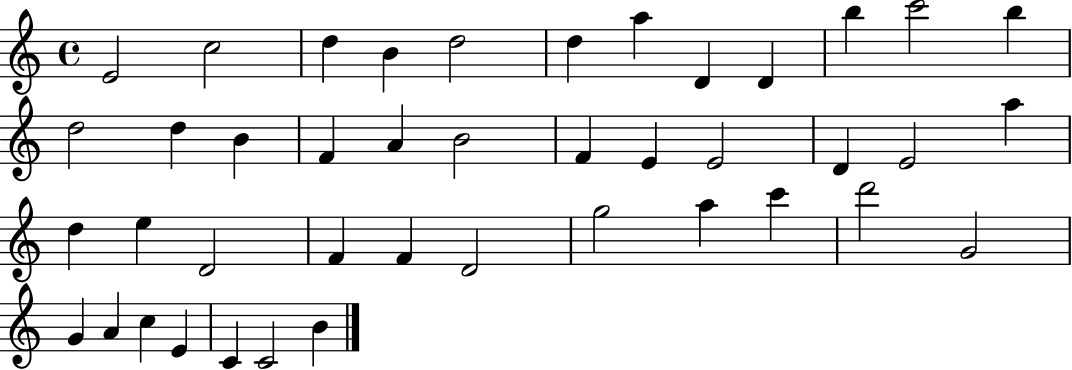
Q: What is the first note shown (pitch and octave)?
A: E4